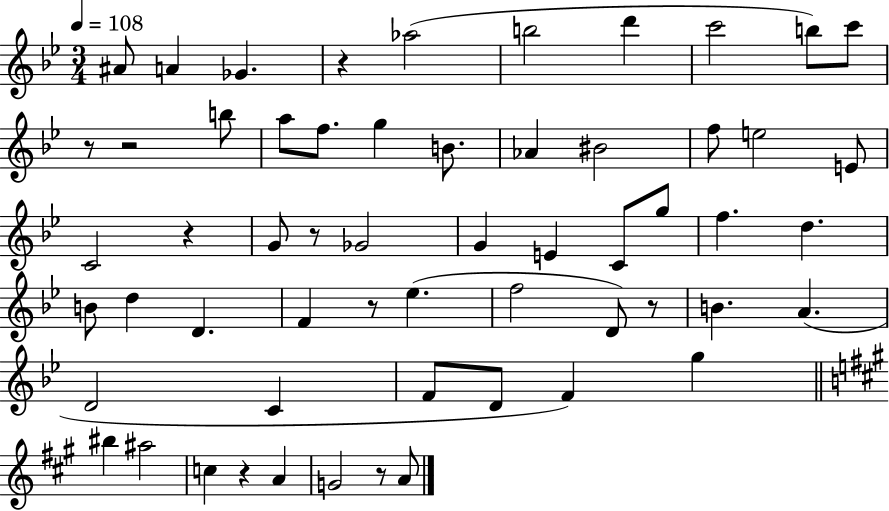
{
  \clef treble
  \numericTimeSignature
  \time 3/4
  \key bes \major
  \tempo 4 = 108
  ais'8 a'4 ges'4. | r4 aes''2( | b''2 d'''4 | c'''2 b''8) c'''8 | \break r8 r2 b''8 | a''8 f''8. g''4 b'8. | aes'4 bis'2 | f''8 e''2 e'8 | \break c'2 r4 | g'8 r8 ges'2 | g'4 e'4 c'8 g''8 | f''4. d''4. | \break b'8 d''4 d'4. | f'4 r8 ees''4.( | f''2 d'8) r8 | b'4. a'4.( | \break d'2 c'4 | f'8 d'8 f'4) g''4 | \bar "||" \break \key a \major bis''4 ais''2 | c''4 r4 a'4 | g'2 r8 a'8 | \bar "|."
}